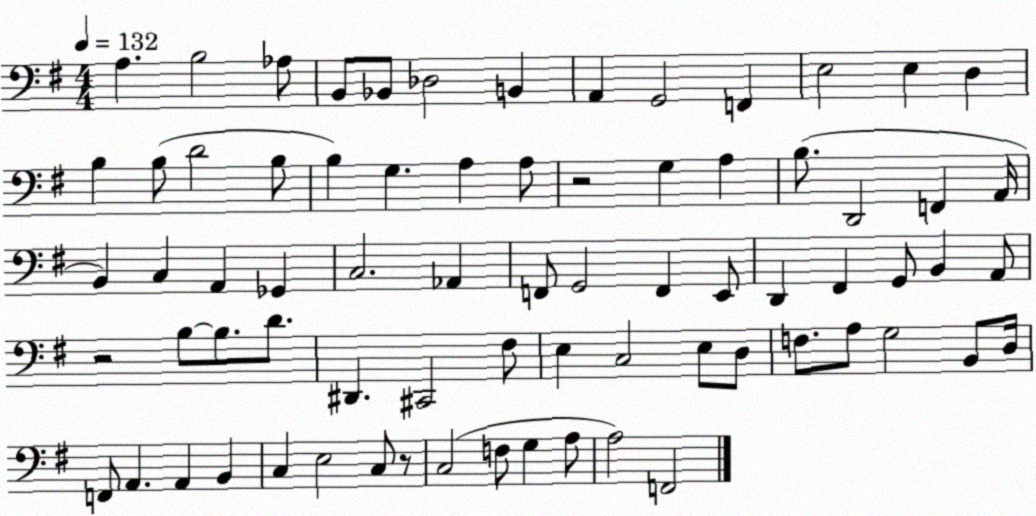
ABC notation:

X:1
T:
M:4/4
L:1/8
Q:1/4=132
K:G clef=bass
A,3 B,4 _A, | B,, _B,, _D,4 =B,,2 | A,,2 G,,4 =F,,2 | E,4 E,2 D,2 |
B,2 (B, D4 B, | B,2) G,3 A,2 A, | z4 G,2 A,2 | (B,3/2 D,,4 =F,,2 A,,/2 |
B,,2) C,2 A,,2 _G,,2 | C,6 _A,,2 | =F,, G,,4 =F,,2 E,, | D,,2 F,,2 G,, B,,2 A,, |
z4 B,- B,3/2 D3/2 | ^D,,3 ^C,,4 F, | E,2 C,4 E, D, | =F,3/2 A, G,4 B,, D,/2 |
=F,, A,,3 A,,2 B,,2 | C,2 E,4 C, z | (C,4 =F, G,2 A, | A,4) =F,,4 |]